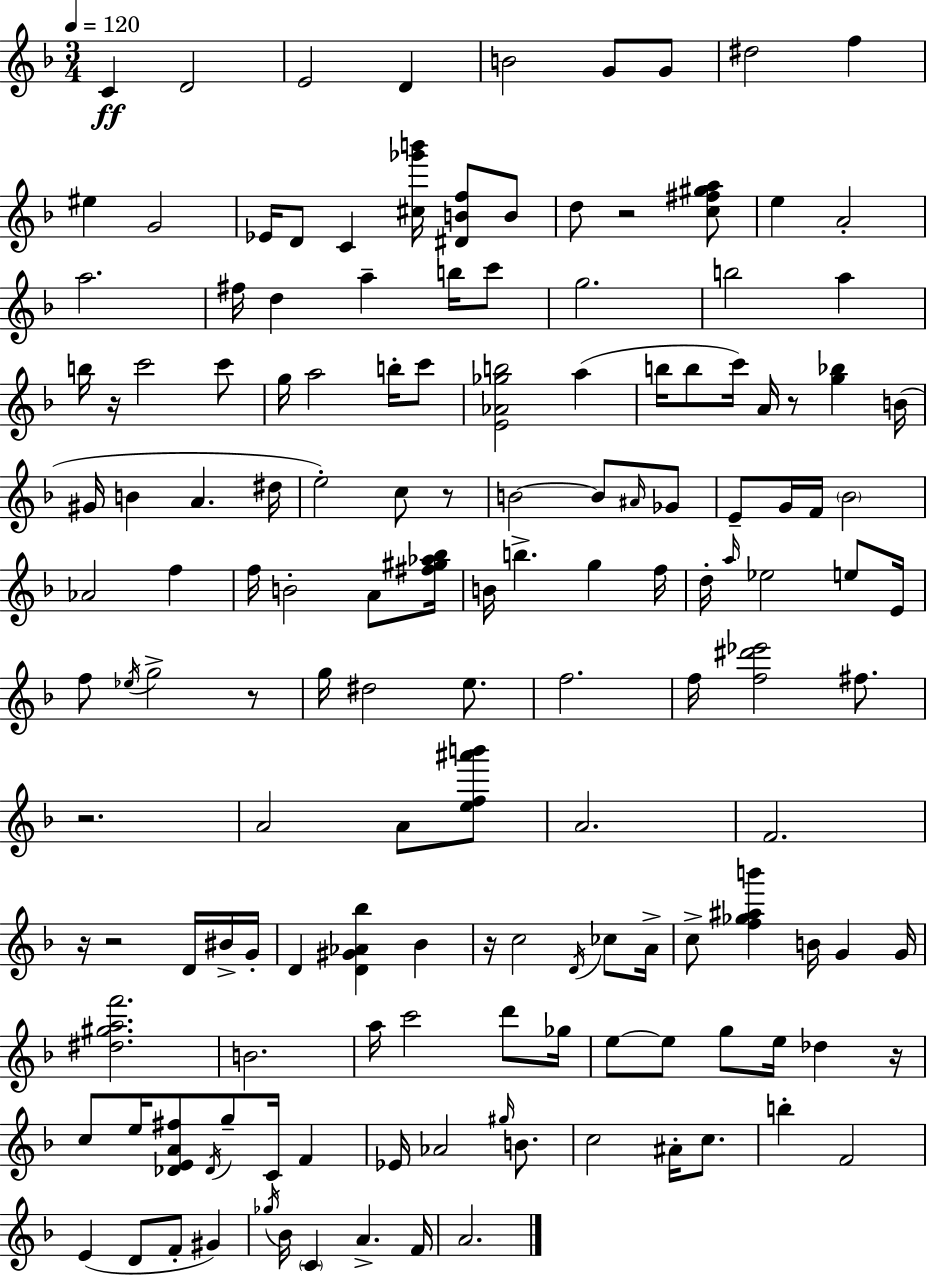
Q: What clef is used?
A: treble